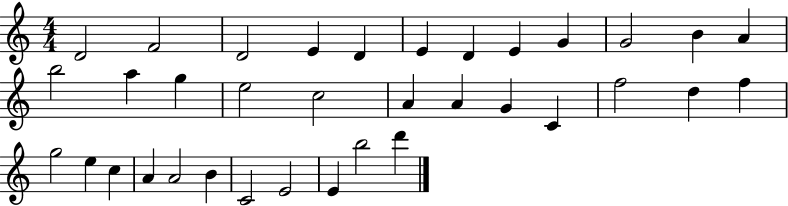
X:1
T:
M:4/4
L:1/8
K:C
D4 F4 | D4 E2 D2 | E2 D2 E2 G2 | G4 B2 A2 |
b4 a2 g2 | e4 c4 | A2 A2 G2 C2 | f4 d2 f2 |
g4 e2 c2 | A2 A4 B2 | C4 E4 | E2 b4 d'2 |]